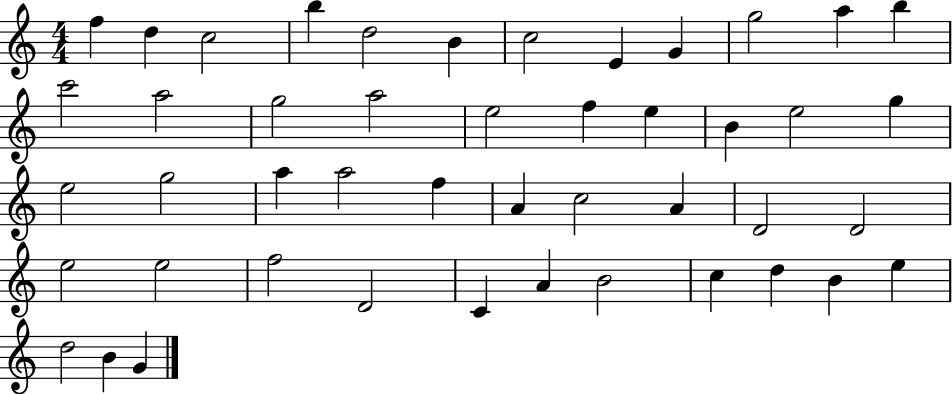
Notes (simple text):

F5/q D5/q C5/h B5/q D5/h B4/q C5/h E4/q G4/q G5/h A5/q B5/q C6/h A5/h G5/h A5/h E5/h F5/q E5/q B4/q E5/h G5/q E5/h G5/h A5/q A5/h F5/q A4/q C5/h A4/q D4/h D4/h E5/h E5/h F5/h D4/h C4/q A4/q B4/h C5/q D5/q B4/q E5/q D5/h B4/q G4/q